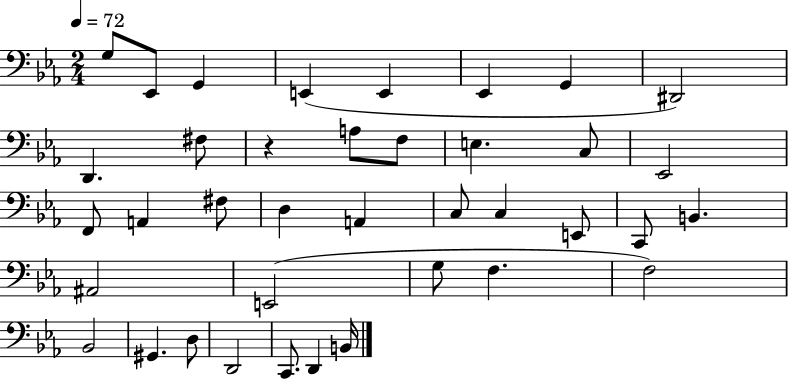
{
  \clef bass
  \numericTimeSignature
  \time 2/4
  \key ees \major
  \tempo 4 = 72
  g8 ees,8 g,4 | e,4( e,4 | ees,4 g,4 | dis,2) | \break d,4. fis8 | r4 a8 f8 | e4. c8 | ees,2 | \break f,8 a,4 fis8 | d4 a,4 | c8 c4 e,8 | c,8 b,4. | \break ais,2 | e,2( | g8 f4. | f2) | \break bes,2 | gis,4. d8 | d,2 | c,8. d,4 b,16 | \break \bar "|."
}